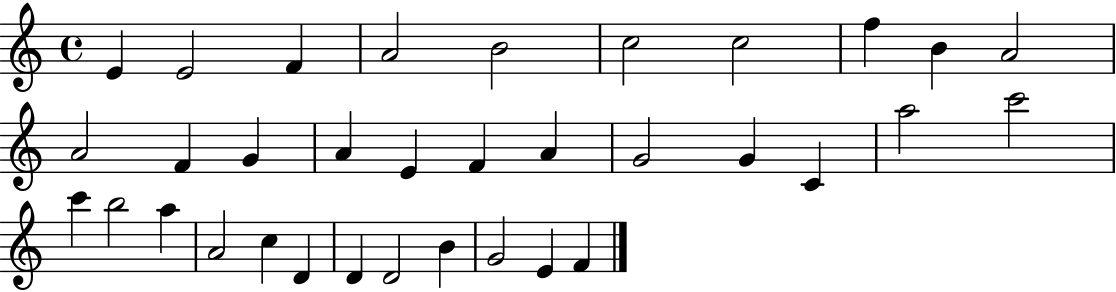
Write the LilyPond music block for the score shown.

{
  \clef treble
  \time 4/4
  \defaultTimeSignature
  \key c \major
  e'4 e'2 f'4 | a'2 b'2 | c''2 c''2 | f''4 b'4 a'2 | \break a'2 f'4 g'4 | a'4 e'4 f'4 a'4 | g'2 g'4 c'4 | a''2 c'''2 | \break c'''4 b''2 a''4 | a'2 c''4 d'4 | d'4 d'2 b'4 | g'2 e'4 f'4 | \break \bar "|."
}